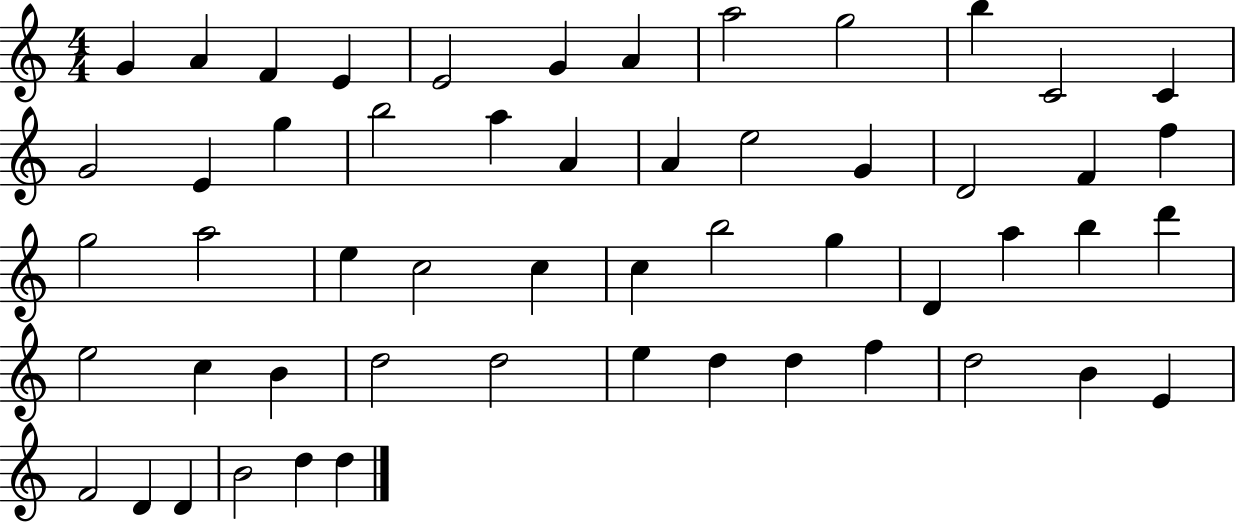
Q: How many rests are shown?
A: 0